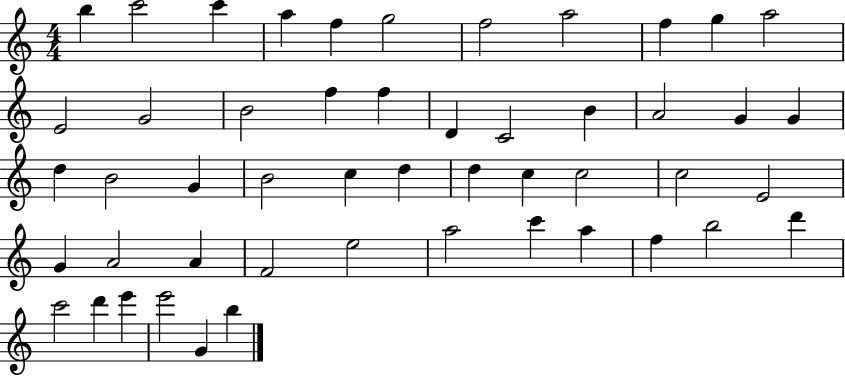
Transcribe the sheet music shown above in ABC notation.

X:1
T:
M:4/4
L:1/8
K:C
b2 c'4 c'2 | a2 f2 g4 | f4 a4 | f2 g2 a4 |
E4 G4 | B4 f2 f2 | D2 C4 B2 | A4 G2 G2 |
d2 B4 G2 | B4 c2 d2 | d2 c2 c4 | c4 E4 |
G2 A4 A2 | F4 e4 | a4 c'2 a2 | f2 b4 d'2 |
c'4 d'2 e'2 | e'4 G2 b2 |]